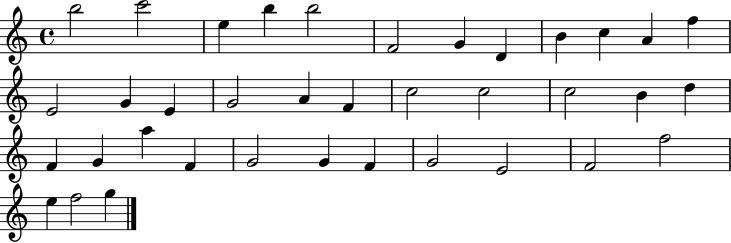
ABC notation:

X:1
T:
M:C
L:1/8
K:C
b4 c'4 | e2 b2 b4 | F4 G2 D2 | B2 c2 A2 f2 |
E4 G2 E2 | G4 A2 F2 | c4 c4 | c4 B2 d2 |
F2 G2 a2 F2 | G4 G2 F2 | G4 E4 | F4 f4 |
e2 f4 g2 |]